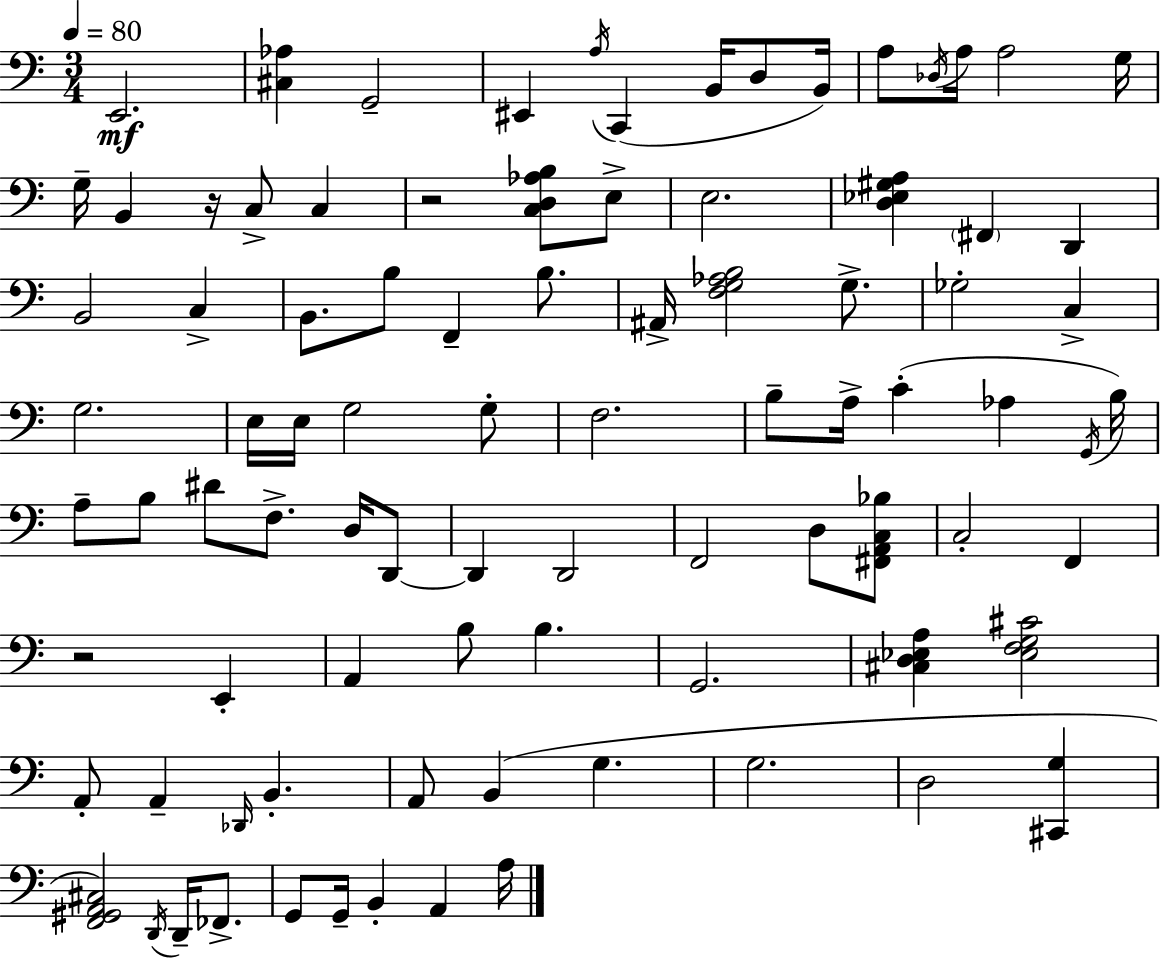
X:1
T:
M:3/4
L:1/8
Q:1/4=80
K:Am clef=bass
!mf!E,,6 | [^C,_A,]2 !tenuto!G,,4 | ^E,,2 {/A,/2} (C,,2 B,,/2 D, B,,/2) | A, {/_D,/2} A,/2 A,4 G,/2 |
!tenuto!G,/2 B,,2 z/2 !accent!C, C,2 | z4 [C,D,_A,B,] !accent!E, | E,6 | [D,_E,^G,A,]2 ^F,,2 D,,2 |
B,,4 !accent!C,2 | B,,3/2 B, !tenuto!F,,2 B,3/2 | !accent!^A,,/2 [F,G,_A,B,]4 !accent!G,3/2 | ._G,4 !accent!C,2 |
G,6 | E,/2 E,/2 G,4 .G, | F,6 | !tenuto!B, !accent!A,/2 (.C2 _A,2 {/G,,/2} B,/2) |
!tenuto!A, B, ^D !accent!F,3/2 =D,/2 =D,,- | D,,2 D,,4 | F,,4 D, [^F,,A,,C,_B,] | .C,4 F,,2 |
z4 .E,,2 | A,,2 B, B,3 | G,,6 | [^C,D,_E,A,]2 [_E,F,G,^C]4 |
.A,, !tenuto!A,,2 {_D,,/2} .B,,3 | A,, (B,,2 G,3 | G,6 | D,4 [^C,,G,]2 |
[F,,^G,,A,,^C,]4) {/D,,/2} !tenuto!D,,/2 !accent!_F,,3/2 | G,, !tenuto!G,,/2 .B,,2 A,,2 A,/2 |]